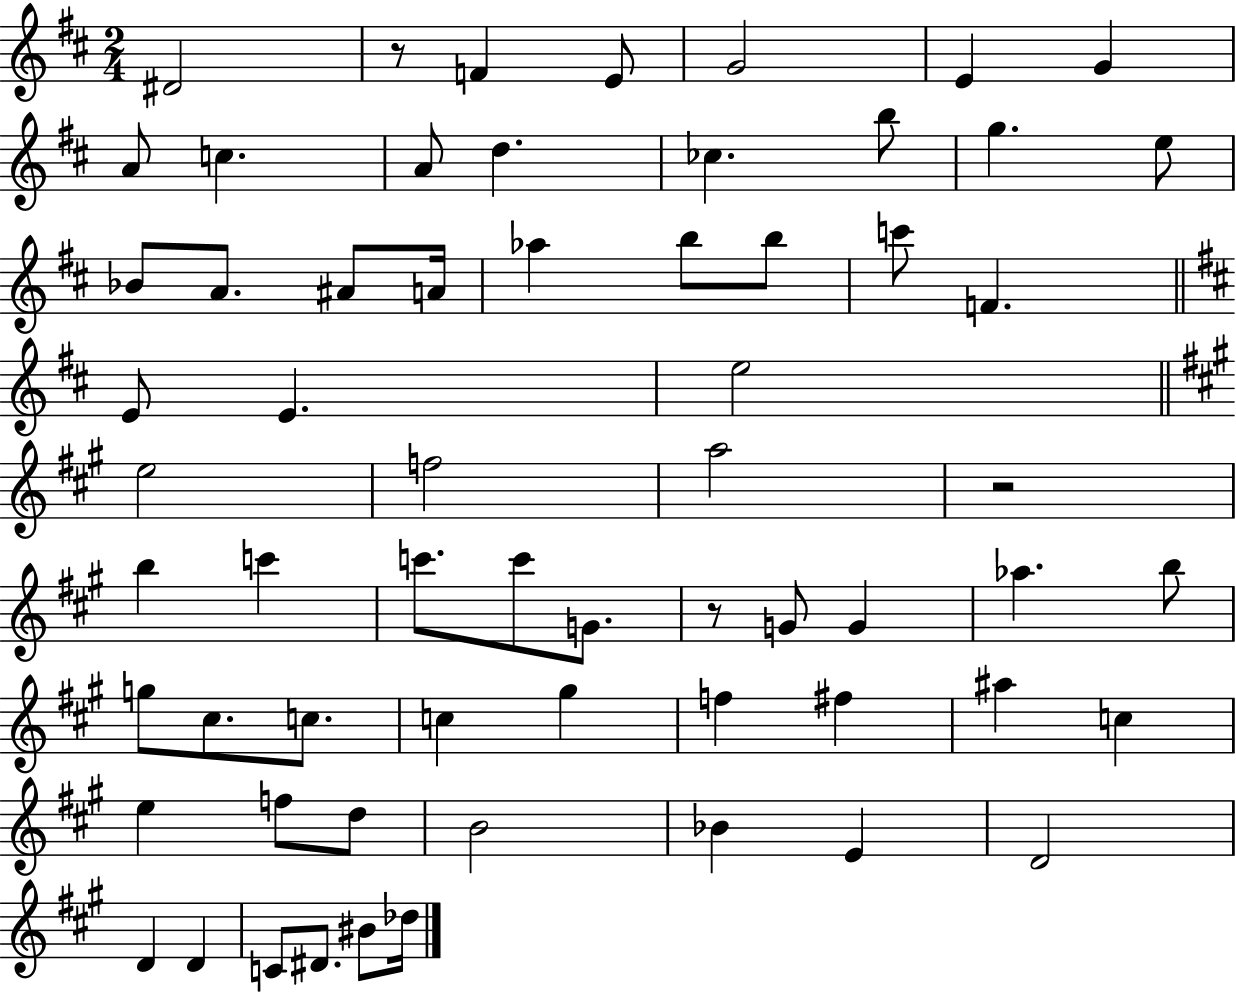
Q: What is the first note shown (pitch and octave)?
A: D#4